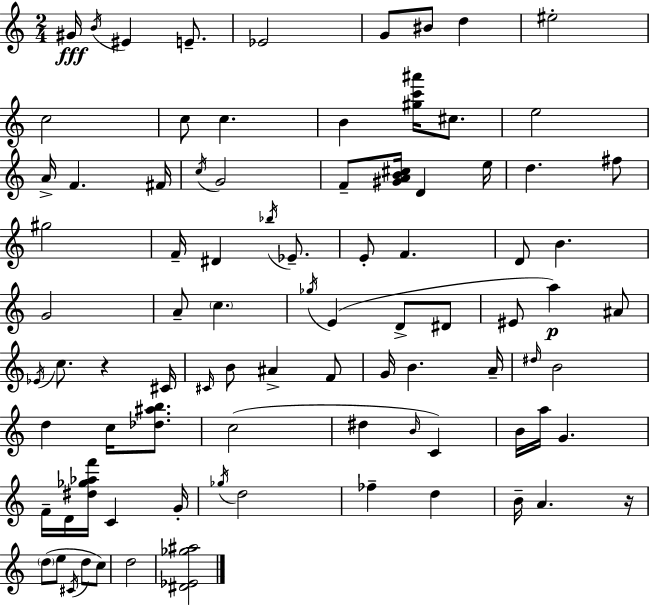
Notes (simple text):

G#4/s {B4/s} E#4/q E4/e. Eb4/h G4/e B#4/e D5/q E#5/h C5/h C5/e C5/q. B4/q [G#5,C6,A#6]/s C#5/e. E5/h A4/s F4/q. F#4/s {C5/s} G4/h F4/e [G#4,A4,B4,C#5]/s D4/q E5/s D5/q. F#5/e G#5/h F4/s D#4/q {Bb5/s} Eb4/e. E4/e F4/q. D4/e B4/q. G4/h A4/e C5/q. {Gb5/s} E4/q D4/e D#4/e E#4/e A5/q A#4/e {Eb4/s} C5/e. R/q C#4/s {C#4/s} B4/e A#4/q F4/e G4/s B4/q. A4/s {D#5/s} B4/h D5/q C5/s [Db5,A#5,B5]/e. C5/h D#5/q {B4/s} C4/q B4/s A5/s G4/q. F4/s D4/s [D#5,Gb5,Ab5,F6]/s C4/q G4/s {Gb5/s} D5/h Fb5/q D5/q B4/s A4/q. R/s D5/e E5/e {C#4/s} D5/e C5/e D5/h [D#4,Eb4,Gb5,A#5]/h